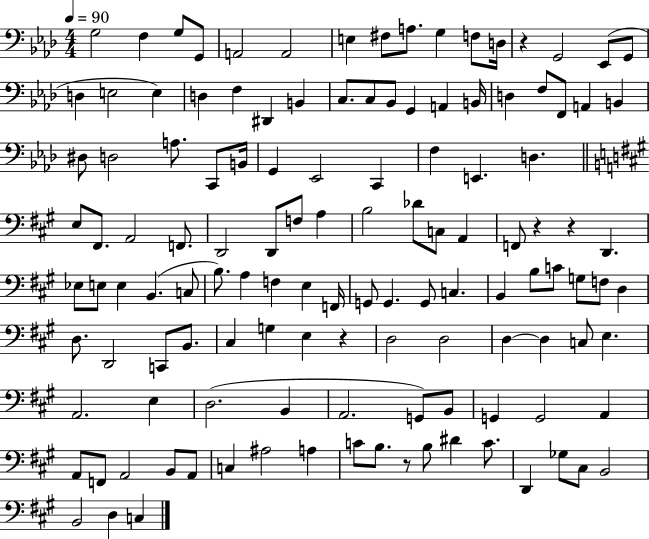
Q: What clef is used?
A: bass